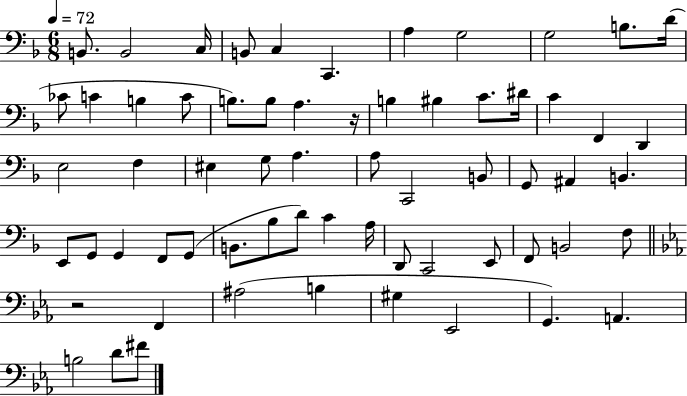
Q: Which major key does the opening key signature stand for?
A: F major